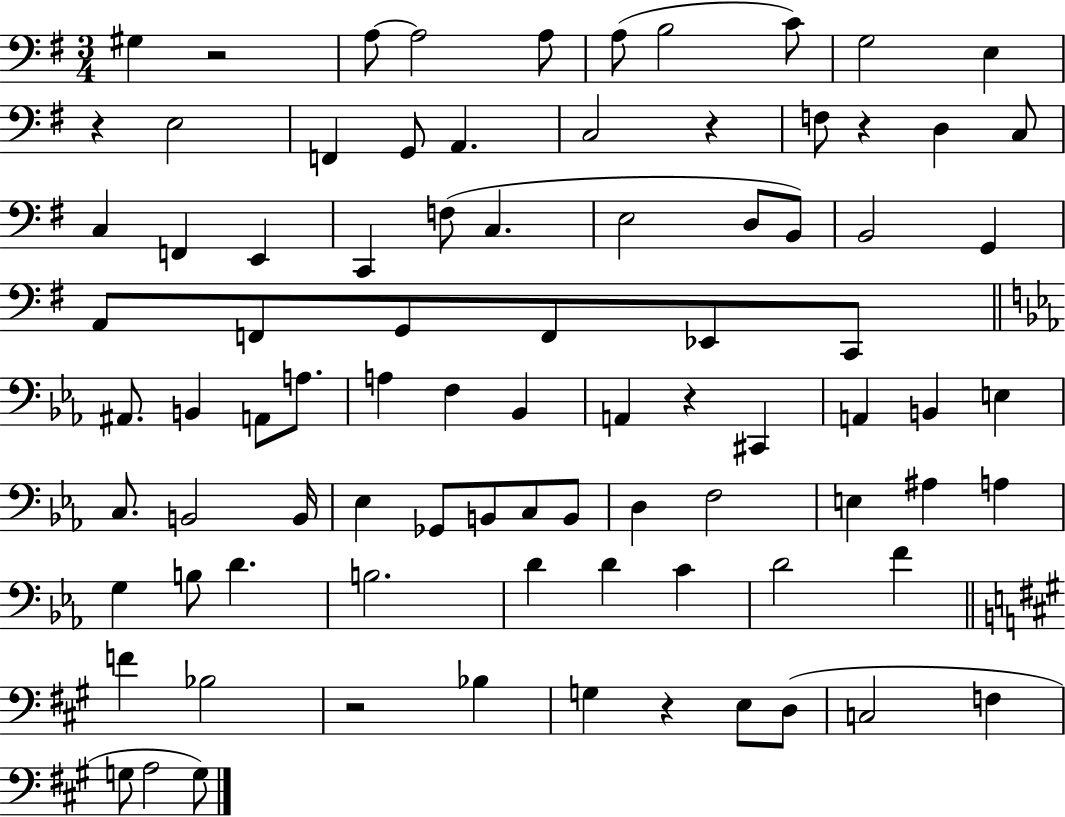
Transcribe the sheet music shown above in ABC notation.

X:1
T:
M:3/4
L:1/8
K:G clef=bass
^G,2 z4 | A,- A,4 A, | (A, B,4 C) | G,4 E,2 |
z2 E,4 | =F,,2 G,, A,,3 | C,4 z2 | =F, z2 D,2 C, |
C,2 =F,,2 E,,2 | C,,2 (=F, C,3 | E,4 D, B,,) | B,,4 G,,2 |
A,, =F,, G,, =F,, _E,, C,, ||
K:Eb clef=bass
^A,,3/2 =B,,2 =A,, =A,3/2 | =A,2 F,2 B,,2 | =A,,2 z2 ^C,,2 | =A,,2 =B,,2 =E,2 |
C,3/2 =B,,4 =B,,/2 | E,2 _G,, =B,, C, =B,, | D,2 F,4 | =E,2 ^A,2 =A,2 |
G,2 =B, D3 | =B,6 | D2 D2 C2 | D4 F2 ||
K:A clef=bass
=F2 _B,4 | z4 _B,2 | =G,2 z2 E, (D, | =C,4 =F,2 |
=G, A,4 =G,) |]